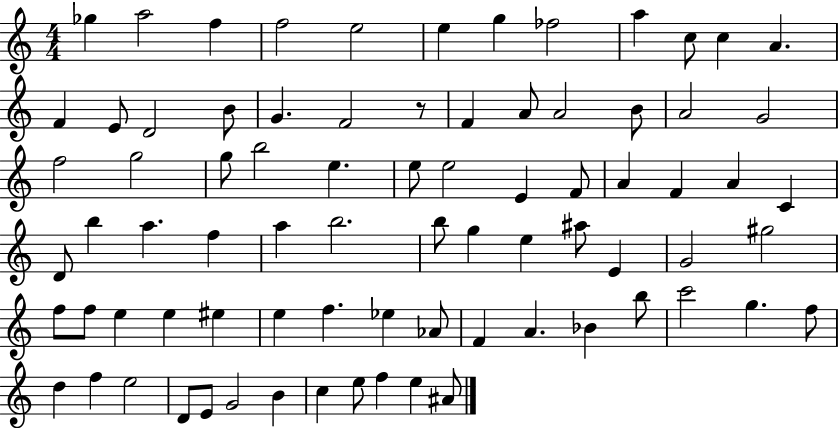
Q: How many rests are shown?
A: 1